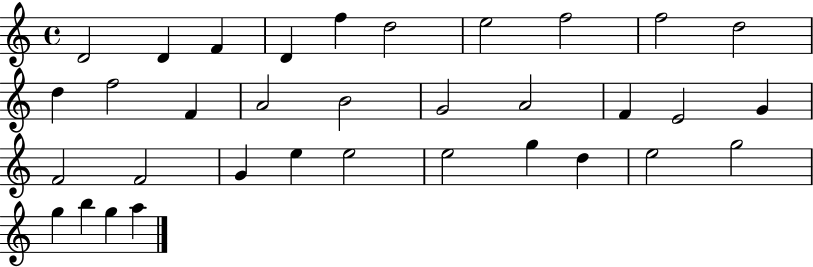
D4/h D4/q F4/q D4/q F5/q D5/h E5/h F5/h F5/h D5/h D5/q F5/h F4/q A4/h B4/h G4/h A4/h F4/q E4/h G4/q F4/h F4/h G4/q E5/q E5/h E5/h G5/q D5/q E5/h G5/h G5/q B5/q G5/q A5/q